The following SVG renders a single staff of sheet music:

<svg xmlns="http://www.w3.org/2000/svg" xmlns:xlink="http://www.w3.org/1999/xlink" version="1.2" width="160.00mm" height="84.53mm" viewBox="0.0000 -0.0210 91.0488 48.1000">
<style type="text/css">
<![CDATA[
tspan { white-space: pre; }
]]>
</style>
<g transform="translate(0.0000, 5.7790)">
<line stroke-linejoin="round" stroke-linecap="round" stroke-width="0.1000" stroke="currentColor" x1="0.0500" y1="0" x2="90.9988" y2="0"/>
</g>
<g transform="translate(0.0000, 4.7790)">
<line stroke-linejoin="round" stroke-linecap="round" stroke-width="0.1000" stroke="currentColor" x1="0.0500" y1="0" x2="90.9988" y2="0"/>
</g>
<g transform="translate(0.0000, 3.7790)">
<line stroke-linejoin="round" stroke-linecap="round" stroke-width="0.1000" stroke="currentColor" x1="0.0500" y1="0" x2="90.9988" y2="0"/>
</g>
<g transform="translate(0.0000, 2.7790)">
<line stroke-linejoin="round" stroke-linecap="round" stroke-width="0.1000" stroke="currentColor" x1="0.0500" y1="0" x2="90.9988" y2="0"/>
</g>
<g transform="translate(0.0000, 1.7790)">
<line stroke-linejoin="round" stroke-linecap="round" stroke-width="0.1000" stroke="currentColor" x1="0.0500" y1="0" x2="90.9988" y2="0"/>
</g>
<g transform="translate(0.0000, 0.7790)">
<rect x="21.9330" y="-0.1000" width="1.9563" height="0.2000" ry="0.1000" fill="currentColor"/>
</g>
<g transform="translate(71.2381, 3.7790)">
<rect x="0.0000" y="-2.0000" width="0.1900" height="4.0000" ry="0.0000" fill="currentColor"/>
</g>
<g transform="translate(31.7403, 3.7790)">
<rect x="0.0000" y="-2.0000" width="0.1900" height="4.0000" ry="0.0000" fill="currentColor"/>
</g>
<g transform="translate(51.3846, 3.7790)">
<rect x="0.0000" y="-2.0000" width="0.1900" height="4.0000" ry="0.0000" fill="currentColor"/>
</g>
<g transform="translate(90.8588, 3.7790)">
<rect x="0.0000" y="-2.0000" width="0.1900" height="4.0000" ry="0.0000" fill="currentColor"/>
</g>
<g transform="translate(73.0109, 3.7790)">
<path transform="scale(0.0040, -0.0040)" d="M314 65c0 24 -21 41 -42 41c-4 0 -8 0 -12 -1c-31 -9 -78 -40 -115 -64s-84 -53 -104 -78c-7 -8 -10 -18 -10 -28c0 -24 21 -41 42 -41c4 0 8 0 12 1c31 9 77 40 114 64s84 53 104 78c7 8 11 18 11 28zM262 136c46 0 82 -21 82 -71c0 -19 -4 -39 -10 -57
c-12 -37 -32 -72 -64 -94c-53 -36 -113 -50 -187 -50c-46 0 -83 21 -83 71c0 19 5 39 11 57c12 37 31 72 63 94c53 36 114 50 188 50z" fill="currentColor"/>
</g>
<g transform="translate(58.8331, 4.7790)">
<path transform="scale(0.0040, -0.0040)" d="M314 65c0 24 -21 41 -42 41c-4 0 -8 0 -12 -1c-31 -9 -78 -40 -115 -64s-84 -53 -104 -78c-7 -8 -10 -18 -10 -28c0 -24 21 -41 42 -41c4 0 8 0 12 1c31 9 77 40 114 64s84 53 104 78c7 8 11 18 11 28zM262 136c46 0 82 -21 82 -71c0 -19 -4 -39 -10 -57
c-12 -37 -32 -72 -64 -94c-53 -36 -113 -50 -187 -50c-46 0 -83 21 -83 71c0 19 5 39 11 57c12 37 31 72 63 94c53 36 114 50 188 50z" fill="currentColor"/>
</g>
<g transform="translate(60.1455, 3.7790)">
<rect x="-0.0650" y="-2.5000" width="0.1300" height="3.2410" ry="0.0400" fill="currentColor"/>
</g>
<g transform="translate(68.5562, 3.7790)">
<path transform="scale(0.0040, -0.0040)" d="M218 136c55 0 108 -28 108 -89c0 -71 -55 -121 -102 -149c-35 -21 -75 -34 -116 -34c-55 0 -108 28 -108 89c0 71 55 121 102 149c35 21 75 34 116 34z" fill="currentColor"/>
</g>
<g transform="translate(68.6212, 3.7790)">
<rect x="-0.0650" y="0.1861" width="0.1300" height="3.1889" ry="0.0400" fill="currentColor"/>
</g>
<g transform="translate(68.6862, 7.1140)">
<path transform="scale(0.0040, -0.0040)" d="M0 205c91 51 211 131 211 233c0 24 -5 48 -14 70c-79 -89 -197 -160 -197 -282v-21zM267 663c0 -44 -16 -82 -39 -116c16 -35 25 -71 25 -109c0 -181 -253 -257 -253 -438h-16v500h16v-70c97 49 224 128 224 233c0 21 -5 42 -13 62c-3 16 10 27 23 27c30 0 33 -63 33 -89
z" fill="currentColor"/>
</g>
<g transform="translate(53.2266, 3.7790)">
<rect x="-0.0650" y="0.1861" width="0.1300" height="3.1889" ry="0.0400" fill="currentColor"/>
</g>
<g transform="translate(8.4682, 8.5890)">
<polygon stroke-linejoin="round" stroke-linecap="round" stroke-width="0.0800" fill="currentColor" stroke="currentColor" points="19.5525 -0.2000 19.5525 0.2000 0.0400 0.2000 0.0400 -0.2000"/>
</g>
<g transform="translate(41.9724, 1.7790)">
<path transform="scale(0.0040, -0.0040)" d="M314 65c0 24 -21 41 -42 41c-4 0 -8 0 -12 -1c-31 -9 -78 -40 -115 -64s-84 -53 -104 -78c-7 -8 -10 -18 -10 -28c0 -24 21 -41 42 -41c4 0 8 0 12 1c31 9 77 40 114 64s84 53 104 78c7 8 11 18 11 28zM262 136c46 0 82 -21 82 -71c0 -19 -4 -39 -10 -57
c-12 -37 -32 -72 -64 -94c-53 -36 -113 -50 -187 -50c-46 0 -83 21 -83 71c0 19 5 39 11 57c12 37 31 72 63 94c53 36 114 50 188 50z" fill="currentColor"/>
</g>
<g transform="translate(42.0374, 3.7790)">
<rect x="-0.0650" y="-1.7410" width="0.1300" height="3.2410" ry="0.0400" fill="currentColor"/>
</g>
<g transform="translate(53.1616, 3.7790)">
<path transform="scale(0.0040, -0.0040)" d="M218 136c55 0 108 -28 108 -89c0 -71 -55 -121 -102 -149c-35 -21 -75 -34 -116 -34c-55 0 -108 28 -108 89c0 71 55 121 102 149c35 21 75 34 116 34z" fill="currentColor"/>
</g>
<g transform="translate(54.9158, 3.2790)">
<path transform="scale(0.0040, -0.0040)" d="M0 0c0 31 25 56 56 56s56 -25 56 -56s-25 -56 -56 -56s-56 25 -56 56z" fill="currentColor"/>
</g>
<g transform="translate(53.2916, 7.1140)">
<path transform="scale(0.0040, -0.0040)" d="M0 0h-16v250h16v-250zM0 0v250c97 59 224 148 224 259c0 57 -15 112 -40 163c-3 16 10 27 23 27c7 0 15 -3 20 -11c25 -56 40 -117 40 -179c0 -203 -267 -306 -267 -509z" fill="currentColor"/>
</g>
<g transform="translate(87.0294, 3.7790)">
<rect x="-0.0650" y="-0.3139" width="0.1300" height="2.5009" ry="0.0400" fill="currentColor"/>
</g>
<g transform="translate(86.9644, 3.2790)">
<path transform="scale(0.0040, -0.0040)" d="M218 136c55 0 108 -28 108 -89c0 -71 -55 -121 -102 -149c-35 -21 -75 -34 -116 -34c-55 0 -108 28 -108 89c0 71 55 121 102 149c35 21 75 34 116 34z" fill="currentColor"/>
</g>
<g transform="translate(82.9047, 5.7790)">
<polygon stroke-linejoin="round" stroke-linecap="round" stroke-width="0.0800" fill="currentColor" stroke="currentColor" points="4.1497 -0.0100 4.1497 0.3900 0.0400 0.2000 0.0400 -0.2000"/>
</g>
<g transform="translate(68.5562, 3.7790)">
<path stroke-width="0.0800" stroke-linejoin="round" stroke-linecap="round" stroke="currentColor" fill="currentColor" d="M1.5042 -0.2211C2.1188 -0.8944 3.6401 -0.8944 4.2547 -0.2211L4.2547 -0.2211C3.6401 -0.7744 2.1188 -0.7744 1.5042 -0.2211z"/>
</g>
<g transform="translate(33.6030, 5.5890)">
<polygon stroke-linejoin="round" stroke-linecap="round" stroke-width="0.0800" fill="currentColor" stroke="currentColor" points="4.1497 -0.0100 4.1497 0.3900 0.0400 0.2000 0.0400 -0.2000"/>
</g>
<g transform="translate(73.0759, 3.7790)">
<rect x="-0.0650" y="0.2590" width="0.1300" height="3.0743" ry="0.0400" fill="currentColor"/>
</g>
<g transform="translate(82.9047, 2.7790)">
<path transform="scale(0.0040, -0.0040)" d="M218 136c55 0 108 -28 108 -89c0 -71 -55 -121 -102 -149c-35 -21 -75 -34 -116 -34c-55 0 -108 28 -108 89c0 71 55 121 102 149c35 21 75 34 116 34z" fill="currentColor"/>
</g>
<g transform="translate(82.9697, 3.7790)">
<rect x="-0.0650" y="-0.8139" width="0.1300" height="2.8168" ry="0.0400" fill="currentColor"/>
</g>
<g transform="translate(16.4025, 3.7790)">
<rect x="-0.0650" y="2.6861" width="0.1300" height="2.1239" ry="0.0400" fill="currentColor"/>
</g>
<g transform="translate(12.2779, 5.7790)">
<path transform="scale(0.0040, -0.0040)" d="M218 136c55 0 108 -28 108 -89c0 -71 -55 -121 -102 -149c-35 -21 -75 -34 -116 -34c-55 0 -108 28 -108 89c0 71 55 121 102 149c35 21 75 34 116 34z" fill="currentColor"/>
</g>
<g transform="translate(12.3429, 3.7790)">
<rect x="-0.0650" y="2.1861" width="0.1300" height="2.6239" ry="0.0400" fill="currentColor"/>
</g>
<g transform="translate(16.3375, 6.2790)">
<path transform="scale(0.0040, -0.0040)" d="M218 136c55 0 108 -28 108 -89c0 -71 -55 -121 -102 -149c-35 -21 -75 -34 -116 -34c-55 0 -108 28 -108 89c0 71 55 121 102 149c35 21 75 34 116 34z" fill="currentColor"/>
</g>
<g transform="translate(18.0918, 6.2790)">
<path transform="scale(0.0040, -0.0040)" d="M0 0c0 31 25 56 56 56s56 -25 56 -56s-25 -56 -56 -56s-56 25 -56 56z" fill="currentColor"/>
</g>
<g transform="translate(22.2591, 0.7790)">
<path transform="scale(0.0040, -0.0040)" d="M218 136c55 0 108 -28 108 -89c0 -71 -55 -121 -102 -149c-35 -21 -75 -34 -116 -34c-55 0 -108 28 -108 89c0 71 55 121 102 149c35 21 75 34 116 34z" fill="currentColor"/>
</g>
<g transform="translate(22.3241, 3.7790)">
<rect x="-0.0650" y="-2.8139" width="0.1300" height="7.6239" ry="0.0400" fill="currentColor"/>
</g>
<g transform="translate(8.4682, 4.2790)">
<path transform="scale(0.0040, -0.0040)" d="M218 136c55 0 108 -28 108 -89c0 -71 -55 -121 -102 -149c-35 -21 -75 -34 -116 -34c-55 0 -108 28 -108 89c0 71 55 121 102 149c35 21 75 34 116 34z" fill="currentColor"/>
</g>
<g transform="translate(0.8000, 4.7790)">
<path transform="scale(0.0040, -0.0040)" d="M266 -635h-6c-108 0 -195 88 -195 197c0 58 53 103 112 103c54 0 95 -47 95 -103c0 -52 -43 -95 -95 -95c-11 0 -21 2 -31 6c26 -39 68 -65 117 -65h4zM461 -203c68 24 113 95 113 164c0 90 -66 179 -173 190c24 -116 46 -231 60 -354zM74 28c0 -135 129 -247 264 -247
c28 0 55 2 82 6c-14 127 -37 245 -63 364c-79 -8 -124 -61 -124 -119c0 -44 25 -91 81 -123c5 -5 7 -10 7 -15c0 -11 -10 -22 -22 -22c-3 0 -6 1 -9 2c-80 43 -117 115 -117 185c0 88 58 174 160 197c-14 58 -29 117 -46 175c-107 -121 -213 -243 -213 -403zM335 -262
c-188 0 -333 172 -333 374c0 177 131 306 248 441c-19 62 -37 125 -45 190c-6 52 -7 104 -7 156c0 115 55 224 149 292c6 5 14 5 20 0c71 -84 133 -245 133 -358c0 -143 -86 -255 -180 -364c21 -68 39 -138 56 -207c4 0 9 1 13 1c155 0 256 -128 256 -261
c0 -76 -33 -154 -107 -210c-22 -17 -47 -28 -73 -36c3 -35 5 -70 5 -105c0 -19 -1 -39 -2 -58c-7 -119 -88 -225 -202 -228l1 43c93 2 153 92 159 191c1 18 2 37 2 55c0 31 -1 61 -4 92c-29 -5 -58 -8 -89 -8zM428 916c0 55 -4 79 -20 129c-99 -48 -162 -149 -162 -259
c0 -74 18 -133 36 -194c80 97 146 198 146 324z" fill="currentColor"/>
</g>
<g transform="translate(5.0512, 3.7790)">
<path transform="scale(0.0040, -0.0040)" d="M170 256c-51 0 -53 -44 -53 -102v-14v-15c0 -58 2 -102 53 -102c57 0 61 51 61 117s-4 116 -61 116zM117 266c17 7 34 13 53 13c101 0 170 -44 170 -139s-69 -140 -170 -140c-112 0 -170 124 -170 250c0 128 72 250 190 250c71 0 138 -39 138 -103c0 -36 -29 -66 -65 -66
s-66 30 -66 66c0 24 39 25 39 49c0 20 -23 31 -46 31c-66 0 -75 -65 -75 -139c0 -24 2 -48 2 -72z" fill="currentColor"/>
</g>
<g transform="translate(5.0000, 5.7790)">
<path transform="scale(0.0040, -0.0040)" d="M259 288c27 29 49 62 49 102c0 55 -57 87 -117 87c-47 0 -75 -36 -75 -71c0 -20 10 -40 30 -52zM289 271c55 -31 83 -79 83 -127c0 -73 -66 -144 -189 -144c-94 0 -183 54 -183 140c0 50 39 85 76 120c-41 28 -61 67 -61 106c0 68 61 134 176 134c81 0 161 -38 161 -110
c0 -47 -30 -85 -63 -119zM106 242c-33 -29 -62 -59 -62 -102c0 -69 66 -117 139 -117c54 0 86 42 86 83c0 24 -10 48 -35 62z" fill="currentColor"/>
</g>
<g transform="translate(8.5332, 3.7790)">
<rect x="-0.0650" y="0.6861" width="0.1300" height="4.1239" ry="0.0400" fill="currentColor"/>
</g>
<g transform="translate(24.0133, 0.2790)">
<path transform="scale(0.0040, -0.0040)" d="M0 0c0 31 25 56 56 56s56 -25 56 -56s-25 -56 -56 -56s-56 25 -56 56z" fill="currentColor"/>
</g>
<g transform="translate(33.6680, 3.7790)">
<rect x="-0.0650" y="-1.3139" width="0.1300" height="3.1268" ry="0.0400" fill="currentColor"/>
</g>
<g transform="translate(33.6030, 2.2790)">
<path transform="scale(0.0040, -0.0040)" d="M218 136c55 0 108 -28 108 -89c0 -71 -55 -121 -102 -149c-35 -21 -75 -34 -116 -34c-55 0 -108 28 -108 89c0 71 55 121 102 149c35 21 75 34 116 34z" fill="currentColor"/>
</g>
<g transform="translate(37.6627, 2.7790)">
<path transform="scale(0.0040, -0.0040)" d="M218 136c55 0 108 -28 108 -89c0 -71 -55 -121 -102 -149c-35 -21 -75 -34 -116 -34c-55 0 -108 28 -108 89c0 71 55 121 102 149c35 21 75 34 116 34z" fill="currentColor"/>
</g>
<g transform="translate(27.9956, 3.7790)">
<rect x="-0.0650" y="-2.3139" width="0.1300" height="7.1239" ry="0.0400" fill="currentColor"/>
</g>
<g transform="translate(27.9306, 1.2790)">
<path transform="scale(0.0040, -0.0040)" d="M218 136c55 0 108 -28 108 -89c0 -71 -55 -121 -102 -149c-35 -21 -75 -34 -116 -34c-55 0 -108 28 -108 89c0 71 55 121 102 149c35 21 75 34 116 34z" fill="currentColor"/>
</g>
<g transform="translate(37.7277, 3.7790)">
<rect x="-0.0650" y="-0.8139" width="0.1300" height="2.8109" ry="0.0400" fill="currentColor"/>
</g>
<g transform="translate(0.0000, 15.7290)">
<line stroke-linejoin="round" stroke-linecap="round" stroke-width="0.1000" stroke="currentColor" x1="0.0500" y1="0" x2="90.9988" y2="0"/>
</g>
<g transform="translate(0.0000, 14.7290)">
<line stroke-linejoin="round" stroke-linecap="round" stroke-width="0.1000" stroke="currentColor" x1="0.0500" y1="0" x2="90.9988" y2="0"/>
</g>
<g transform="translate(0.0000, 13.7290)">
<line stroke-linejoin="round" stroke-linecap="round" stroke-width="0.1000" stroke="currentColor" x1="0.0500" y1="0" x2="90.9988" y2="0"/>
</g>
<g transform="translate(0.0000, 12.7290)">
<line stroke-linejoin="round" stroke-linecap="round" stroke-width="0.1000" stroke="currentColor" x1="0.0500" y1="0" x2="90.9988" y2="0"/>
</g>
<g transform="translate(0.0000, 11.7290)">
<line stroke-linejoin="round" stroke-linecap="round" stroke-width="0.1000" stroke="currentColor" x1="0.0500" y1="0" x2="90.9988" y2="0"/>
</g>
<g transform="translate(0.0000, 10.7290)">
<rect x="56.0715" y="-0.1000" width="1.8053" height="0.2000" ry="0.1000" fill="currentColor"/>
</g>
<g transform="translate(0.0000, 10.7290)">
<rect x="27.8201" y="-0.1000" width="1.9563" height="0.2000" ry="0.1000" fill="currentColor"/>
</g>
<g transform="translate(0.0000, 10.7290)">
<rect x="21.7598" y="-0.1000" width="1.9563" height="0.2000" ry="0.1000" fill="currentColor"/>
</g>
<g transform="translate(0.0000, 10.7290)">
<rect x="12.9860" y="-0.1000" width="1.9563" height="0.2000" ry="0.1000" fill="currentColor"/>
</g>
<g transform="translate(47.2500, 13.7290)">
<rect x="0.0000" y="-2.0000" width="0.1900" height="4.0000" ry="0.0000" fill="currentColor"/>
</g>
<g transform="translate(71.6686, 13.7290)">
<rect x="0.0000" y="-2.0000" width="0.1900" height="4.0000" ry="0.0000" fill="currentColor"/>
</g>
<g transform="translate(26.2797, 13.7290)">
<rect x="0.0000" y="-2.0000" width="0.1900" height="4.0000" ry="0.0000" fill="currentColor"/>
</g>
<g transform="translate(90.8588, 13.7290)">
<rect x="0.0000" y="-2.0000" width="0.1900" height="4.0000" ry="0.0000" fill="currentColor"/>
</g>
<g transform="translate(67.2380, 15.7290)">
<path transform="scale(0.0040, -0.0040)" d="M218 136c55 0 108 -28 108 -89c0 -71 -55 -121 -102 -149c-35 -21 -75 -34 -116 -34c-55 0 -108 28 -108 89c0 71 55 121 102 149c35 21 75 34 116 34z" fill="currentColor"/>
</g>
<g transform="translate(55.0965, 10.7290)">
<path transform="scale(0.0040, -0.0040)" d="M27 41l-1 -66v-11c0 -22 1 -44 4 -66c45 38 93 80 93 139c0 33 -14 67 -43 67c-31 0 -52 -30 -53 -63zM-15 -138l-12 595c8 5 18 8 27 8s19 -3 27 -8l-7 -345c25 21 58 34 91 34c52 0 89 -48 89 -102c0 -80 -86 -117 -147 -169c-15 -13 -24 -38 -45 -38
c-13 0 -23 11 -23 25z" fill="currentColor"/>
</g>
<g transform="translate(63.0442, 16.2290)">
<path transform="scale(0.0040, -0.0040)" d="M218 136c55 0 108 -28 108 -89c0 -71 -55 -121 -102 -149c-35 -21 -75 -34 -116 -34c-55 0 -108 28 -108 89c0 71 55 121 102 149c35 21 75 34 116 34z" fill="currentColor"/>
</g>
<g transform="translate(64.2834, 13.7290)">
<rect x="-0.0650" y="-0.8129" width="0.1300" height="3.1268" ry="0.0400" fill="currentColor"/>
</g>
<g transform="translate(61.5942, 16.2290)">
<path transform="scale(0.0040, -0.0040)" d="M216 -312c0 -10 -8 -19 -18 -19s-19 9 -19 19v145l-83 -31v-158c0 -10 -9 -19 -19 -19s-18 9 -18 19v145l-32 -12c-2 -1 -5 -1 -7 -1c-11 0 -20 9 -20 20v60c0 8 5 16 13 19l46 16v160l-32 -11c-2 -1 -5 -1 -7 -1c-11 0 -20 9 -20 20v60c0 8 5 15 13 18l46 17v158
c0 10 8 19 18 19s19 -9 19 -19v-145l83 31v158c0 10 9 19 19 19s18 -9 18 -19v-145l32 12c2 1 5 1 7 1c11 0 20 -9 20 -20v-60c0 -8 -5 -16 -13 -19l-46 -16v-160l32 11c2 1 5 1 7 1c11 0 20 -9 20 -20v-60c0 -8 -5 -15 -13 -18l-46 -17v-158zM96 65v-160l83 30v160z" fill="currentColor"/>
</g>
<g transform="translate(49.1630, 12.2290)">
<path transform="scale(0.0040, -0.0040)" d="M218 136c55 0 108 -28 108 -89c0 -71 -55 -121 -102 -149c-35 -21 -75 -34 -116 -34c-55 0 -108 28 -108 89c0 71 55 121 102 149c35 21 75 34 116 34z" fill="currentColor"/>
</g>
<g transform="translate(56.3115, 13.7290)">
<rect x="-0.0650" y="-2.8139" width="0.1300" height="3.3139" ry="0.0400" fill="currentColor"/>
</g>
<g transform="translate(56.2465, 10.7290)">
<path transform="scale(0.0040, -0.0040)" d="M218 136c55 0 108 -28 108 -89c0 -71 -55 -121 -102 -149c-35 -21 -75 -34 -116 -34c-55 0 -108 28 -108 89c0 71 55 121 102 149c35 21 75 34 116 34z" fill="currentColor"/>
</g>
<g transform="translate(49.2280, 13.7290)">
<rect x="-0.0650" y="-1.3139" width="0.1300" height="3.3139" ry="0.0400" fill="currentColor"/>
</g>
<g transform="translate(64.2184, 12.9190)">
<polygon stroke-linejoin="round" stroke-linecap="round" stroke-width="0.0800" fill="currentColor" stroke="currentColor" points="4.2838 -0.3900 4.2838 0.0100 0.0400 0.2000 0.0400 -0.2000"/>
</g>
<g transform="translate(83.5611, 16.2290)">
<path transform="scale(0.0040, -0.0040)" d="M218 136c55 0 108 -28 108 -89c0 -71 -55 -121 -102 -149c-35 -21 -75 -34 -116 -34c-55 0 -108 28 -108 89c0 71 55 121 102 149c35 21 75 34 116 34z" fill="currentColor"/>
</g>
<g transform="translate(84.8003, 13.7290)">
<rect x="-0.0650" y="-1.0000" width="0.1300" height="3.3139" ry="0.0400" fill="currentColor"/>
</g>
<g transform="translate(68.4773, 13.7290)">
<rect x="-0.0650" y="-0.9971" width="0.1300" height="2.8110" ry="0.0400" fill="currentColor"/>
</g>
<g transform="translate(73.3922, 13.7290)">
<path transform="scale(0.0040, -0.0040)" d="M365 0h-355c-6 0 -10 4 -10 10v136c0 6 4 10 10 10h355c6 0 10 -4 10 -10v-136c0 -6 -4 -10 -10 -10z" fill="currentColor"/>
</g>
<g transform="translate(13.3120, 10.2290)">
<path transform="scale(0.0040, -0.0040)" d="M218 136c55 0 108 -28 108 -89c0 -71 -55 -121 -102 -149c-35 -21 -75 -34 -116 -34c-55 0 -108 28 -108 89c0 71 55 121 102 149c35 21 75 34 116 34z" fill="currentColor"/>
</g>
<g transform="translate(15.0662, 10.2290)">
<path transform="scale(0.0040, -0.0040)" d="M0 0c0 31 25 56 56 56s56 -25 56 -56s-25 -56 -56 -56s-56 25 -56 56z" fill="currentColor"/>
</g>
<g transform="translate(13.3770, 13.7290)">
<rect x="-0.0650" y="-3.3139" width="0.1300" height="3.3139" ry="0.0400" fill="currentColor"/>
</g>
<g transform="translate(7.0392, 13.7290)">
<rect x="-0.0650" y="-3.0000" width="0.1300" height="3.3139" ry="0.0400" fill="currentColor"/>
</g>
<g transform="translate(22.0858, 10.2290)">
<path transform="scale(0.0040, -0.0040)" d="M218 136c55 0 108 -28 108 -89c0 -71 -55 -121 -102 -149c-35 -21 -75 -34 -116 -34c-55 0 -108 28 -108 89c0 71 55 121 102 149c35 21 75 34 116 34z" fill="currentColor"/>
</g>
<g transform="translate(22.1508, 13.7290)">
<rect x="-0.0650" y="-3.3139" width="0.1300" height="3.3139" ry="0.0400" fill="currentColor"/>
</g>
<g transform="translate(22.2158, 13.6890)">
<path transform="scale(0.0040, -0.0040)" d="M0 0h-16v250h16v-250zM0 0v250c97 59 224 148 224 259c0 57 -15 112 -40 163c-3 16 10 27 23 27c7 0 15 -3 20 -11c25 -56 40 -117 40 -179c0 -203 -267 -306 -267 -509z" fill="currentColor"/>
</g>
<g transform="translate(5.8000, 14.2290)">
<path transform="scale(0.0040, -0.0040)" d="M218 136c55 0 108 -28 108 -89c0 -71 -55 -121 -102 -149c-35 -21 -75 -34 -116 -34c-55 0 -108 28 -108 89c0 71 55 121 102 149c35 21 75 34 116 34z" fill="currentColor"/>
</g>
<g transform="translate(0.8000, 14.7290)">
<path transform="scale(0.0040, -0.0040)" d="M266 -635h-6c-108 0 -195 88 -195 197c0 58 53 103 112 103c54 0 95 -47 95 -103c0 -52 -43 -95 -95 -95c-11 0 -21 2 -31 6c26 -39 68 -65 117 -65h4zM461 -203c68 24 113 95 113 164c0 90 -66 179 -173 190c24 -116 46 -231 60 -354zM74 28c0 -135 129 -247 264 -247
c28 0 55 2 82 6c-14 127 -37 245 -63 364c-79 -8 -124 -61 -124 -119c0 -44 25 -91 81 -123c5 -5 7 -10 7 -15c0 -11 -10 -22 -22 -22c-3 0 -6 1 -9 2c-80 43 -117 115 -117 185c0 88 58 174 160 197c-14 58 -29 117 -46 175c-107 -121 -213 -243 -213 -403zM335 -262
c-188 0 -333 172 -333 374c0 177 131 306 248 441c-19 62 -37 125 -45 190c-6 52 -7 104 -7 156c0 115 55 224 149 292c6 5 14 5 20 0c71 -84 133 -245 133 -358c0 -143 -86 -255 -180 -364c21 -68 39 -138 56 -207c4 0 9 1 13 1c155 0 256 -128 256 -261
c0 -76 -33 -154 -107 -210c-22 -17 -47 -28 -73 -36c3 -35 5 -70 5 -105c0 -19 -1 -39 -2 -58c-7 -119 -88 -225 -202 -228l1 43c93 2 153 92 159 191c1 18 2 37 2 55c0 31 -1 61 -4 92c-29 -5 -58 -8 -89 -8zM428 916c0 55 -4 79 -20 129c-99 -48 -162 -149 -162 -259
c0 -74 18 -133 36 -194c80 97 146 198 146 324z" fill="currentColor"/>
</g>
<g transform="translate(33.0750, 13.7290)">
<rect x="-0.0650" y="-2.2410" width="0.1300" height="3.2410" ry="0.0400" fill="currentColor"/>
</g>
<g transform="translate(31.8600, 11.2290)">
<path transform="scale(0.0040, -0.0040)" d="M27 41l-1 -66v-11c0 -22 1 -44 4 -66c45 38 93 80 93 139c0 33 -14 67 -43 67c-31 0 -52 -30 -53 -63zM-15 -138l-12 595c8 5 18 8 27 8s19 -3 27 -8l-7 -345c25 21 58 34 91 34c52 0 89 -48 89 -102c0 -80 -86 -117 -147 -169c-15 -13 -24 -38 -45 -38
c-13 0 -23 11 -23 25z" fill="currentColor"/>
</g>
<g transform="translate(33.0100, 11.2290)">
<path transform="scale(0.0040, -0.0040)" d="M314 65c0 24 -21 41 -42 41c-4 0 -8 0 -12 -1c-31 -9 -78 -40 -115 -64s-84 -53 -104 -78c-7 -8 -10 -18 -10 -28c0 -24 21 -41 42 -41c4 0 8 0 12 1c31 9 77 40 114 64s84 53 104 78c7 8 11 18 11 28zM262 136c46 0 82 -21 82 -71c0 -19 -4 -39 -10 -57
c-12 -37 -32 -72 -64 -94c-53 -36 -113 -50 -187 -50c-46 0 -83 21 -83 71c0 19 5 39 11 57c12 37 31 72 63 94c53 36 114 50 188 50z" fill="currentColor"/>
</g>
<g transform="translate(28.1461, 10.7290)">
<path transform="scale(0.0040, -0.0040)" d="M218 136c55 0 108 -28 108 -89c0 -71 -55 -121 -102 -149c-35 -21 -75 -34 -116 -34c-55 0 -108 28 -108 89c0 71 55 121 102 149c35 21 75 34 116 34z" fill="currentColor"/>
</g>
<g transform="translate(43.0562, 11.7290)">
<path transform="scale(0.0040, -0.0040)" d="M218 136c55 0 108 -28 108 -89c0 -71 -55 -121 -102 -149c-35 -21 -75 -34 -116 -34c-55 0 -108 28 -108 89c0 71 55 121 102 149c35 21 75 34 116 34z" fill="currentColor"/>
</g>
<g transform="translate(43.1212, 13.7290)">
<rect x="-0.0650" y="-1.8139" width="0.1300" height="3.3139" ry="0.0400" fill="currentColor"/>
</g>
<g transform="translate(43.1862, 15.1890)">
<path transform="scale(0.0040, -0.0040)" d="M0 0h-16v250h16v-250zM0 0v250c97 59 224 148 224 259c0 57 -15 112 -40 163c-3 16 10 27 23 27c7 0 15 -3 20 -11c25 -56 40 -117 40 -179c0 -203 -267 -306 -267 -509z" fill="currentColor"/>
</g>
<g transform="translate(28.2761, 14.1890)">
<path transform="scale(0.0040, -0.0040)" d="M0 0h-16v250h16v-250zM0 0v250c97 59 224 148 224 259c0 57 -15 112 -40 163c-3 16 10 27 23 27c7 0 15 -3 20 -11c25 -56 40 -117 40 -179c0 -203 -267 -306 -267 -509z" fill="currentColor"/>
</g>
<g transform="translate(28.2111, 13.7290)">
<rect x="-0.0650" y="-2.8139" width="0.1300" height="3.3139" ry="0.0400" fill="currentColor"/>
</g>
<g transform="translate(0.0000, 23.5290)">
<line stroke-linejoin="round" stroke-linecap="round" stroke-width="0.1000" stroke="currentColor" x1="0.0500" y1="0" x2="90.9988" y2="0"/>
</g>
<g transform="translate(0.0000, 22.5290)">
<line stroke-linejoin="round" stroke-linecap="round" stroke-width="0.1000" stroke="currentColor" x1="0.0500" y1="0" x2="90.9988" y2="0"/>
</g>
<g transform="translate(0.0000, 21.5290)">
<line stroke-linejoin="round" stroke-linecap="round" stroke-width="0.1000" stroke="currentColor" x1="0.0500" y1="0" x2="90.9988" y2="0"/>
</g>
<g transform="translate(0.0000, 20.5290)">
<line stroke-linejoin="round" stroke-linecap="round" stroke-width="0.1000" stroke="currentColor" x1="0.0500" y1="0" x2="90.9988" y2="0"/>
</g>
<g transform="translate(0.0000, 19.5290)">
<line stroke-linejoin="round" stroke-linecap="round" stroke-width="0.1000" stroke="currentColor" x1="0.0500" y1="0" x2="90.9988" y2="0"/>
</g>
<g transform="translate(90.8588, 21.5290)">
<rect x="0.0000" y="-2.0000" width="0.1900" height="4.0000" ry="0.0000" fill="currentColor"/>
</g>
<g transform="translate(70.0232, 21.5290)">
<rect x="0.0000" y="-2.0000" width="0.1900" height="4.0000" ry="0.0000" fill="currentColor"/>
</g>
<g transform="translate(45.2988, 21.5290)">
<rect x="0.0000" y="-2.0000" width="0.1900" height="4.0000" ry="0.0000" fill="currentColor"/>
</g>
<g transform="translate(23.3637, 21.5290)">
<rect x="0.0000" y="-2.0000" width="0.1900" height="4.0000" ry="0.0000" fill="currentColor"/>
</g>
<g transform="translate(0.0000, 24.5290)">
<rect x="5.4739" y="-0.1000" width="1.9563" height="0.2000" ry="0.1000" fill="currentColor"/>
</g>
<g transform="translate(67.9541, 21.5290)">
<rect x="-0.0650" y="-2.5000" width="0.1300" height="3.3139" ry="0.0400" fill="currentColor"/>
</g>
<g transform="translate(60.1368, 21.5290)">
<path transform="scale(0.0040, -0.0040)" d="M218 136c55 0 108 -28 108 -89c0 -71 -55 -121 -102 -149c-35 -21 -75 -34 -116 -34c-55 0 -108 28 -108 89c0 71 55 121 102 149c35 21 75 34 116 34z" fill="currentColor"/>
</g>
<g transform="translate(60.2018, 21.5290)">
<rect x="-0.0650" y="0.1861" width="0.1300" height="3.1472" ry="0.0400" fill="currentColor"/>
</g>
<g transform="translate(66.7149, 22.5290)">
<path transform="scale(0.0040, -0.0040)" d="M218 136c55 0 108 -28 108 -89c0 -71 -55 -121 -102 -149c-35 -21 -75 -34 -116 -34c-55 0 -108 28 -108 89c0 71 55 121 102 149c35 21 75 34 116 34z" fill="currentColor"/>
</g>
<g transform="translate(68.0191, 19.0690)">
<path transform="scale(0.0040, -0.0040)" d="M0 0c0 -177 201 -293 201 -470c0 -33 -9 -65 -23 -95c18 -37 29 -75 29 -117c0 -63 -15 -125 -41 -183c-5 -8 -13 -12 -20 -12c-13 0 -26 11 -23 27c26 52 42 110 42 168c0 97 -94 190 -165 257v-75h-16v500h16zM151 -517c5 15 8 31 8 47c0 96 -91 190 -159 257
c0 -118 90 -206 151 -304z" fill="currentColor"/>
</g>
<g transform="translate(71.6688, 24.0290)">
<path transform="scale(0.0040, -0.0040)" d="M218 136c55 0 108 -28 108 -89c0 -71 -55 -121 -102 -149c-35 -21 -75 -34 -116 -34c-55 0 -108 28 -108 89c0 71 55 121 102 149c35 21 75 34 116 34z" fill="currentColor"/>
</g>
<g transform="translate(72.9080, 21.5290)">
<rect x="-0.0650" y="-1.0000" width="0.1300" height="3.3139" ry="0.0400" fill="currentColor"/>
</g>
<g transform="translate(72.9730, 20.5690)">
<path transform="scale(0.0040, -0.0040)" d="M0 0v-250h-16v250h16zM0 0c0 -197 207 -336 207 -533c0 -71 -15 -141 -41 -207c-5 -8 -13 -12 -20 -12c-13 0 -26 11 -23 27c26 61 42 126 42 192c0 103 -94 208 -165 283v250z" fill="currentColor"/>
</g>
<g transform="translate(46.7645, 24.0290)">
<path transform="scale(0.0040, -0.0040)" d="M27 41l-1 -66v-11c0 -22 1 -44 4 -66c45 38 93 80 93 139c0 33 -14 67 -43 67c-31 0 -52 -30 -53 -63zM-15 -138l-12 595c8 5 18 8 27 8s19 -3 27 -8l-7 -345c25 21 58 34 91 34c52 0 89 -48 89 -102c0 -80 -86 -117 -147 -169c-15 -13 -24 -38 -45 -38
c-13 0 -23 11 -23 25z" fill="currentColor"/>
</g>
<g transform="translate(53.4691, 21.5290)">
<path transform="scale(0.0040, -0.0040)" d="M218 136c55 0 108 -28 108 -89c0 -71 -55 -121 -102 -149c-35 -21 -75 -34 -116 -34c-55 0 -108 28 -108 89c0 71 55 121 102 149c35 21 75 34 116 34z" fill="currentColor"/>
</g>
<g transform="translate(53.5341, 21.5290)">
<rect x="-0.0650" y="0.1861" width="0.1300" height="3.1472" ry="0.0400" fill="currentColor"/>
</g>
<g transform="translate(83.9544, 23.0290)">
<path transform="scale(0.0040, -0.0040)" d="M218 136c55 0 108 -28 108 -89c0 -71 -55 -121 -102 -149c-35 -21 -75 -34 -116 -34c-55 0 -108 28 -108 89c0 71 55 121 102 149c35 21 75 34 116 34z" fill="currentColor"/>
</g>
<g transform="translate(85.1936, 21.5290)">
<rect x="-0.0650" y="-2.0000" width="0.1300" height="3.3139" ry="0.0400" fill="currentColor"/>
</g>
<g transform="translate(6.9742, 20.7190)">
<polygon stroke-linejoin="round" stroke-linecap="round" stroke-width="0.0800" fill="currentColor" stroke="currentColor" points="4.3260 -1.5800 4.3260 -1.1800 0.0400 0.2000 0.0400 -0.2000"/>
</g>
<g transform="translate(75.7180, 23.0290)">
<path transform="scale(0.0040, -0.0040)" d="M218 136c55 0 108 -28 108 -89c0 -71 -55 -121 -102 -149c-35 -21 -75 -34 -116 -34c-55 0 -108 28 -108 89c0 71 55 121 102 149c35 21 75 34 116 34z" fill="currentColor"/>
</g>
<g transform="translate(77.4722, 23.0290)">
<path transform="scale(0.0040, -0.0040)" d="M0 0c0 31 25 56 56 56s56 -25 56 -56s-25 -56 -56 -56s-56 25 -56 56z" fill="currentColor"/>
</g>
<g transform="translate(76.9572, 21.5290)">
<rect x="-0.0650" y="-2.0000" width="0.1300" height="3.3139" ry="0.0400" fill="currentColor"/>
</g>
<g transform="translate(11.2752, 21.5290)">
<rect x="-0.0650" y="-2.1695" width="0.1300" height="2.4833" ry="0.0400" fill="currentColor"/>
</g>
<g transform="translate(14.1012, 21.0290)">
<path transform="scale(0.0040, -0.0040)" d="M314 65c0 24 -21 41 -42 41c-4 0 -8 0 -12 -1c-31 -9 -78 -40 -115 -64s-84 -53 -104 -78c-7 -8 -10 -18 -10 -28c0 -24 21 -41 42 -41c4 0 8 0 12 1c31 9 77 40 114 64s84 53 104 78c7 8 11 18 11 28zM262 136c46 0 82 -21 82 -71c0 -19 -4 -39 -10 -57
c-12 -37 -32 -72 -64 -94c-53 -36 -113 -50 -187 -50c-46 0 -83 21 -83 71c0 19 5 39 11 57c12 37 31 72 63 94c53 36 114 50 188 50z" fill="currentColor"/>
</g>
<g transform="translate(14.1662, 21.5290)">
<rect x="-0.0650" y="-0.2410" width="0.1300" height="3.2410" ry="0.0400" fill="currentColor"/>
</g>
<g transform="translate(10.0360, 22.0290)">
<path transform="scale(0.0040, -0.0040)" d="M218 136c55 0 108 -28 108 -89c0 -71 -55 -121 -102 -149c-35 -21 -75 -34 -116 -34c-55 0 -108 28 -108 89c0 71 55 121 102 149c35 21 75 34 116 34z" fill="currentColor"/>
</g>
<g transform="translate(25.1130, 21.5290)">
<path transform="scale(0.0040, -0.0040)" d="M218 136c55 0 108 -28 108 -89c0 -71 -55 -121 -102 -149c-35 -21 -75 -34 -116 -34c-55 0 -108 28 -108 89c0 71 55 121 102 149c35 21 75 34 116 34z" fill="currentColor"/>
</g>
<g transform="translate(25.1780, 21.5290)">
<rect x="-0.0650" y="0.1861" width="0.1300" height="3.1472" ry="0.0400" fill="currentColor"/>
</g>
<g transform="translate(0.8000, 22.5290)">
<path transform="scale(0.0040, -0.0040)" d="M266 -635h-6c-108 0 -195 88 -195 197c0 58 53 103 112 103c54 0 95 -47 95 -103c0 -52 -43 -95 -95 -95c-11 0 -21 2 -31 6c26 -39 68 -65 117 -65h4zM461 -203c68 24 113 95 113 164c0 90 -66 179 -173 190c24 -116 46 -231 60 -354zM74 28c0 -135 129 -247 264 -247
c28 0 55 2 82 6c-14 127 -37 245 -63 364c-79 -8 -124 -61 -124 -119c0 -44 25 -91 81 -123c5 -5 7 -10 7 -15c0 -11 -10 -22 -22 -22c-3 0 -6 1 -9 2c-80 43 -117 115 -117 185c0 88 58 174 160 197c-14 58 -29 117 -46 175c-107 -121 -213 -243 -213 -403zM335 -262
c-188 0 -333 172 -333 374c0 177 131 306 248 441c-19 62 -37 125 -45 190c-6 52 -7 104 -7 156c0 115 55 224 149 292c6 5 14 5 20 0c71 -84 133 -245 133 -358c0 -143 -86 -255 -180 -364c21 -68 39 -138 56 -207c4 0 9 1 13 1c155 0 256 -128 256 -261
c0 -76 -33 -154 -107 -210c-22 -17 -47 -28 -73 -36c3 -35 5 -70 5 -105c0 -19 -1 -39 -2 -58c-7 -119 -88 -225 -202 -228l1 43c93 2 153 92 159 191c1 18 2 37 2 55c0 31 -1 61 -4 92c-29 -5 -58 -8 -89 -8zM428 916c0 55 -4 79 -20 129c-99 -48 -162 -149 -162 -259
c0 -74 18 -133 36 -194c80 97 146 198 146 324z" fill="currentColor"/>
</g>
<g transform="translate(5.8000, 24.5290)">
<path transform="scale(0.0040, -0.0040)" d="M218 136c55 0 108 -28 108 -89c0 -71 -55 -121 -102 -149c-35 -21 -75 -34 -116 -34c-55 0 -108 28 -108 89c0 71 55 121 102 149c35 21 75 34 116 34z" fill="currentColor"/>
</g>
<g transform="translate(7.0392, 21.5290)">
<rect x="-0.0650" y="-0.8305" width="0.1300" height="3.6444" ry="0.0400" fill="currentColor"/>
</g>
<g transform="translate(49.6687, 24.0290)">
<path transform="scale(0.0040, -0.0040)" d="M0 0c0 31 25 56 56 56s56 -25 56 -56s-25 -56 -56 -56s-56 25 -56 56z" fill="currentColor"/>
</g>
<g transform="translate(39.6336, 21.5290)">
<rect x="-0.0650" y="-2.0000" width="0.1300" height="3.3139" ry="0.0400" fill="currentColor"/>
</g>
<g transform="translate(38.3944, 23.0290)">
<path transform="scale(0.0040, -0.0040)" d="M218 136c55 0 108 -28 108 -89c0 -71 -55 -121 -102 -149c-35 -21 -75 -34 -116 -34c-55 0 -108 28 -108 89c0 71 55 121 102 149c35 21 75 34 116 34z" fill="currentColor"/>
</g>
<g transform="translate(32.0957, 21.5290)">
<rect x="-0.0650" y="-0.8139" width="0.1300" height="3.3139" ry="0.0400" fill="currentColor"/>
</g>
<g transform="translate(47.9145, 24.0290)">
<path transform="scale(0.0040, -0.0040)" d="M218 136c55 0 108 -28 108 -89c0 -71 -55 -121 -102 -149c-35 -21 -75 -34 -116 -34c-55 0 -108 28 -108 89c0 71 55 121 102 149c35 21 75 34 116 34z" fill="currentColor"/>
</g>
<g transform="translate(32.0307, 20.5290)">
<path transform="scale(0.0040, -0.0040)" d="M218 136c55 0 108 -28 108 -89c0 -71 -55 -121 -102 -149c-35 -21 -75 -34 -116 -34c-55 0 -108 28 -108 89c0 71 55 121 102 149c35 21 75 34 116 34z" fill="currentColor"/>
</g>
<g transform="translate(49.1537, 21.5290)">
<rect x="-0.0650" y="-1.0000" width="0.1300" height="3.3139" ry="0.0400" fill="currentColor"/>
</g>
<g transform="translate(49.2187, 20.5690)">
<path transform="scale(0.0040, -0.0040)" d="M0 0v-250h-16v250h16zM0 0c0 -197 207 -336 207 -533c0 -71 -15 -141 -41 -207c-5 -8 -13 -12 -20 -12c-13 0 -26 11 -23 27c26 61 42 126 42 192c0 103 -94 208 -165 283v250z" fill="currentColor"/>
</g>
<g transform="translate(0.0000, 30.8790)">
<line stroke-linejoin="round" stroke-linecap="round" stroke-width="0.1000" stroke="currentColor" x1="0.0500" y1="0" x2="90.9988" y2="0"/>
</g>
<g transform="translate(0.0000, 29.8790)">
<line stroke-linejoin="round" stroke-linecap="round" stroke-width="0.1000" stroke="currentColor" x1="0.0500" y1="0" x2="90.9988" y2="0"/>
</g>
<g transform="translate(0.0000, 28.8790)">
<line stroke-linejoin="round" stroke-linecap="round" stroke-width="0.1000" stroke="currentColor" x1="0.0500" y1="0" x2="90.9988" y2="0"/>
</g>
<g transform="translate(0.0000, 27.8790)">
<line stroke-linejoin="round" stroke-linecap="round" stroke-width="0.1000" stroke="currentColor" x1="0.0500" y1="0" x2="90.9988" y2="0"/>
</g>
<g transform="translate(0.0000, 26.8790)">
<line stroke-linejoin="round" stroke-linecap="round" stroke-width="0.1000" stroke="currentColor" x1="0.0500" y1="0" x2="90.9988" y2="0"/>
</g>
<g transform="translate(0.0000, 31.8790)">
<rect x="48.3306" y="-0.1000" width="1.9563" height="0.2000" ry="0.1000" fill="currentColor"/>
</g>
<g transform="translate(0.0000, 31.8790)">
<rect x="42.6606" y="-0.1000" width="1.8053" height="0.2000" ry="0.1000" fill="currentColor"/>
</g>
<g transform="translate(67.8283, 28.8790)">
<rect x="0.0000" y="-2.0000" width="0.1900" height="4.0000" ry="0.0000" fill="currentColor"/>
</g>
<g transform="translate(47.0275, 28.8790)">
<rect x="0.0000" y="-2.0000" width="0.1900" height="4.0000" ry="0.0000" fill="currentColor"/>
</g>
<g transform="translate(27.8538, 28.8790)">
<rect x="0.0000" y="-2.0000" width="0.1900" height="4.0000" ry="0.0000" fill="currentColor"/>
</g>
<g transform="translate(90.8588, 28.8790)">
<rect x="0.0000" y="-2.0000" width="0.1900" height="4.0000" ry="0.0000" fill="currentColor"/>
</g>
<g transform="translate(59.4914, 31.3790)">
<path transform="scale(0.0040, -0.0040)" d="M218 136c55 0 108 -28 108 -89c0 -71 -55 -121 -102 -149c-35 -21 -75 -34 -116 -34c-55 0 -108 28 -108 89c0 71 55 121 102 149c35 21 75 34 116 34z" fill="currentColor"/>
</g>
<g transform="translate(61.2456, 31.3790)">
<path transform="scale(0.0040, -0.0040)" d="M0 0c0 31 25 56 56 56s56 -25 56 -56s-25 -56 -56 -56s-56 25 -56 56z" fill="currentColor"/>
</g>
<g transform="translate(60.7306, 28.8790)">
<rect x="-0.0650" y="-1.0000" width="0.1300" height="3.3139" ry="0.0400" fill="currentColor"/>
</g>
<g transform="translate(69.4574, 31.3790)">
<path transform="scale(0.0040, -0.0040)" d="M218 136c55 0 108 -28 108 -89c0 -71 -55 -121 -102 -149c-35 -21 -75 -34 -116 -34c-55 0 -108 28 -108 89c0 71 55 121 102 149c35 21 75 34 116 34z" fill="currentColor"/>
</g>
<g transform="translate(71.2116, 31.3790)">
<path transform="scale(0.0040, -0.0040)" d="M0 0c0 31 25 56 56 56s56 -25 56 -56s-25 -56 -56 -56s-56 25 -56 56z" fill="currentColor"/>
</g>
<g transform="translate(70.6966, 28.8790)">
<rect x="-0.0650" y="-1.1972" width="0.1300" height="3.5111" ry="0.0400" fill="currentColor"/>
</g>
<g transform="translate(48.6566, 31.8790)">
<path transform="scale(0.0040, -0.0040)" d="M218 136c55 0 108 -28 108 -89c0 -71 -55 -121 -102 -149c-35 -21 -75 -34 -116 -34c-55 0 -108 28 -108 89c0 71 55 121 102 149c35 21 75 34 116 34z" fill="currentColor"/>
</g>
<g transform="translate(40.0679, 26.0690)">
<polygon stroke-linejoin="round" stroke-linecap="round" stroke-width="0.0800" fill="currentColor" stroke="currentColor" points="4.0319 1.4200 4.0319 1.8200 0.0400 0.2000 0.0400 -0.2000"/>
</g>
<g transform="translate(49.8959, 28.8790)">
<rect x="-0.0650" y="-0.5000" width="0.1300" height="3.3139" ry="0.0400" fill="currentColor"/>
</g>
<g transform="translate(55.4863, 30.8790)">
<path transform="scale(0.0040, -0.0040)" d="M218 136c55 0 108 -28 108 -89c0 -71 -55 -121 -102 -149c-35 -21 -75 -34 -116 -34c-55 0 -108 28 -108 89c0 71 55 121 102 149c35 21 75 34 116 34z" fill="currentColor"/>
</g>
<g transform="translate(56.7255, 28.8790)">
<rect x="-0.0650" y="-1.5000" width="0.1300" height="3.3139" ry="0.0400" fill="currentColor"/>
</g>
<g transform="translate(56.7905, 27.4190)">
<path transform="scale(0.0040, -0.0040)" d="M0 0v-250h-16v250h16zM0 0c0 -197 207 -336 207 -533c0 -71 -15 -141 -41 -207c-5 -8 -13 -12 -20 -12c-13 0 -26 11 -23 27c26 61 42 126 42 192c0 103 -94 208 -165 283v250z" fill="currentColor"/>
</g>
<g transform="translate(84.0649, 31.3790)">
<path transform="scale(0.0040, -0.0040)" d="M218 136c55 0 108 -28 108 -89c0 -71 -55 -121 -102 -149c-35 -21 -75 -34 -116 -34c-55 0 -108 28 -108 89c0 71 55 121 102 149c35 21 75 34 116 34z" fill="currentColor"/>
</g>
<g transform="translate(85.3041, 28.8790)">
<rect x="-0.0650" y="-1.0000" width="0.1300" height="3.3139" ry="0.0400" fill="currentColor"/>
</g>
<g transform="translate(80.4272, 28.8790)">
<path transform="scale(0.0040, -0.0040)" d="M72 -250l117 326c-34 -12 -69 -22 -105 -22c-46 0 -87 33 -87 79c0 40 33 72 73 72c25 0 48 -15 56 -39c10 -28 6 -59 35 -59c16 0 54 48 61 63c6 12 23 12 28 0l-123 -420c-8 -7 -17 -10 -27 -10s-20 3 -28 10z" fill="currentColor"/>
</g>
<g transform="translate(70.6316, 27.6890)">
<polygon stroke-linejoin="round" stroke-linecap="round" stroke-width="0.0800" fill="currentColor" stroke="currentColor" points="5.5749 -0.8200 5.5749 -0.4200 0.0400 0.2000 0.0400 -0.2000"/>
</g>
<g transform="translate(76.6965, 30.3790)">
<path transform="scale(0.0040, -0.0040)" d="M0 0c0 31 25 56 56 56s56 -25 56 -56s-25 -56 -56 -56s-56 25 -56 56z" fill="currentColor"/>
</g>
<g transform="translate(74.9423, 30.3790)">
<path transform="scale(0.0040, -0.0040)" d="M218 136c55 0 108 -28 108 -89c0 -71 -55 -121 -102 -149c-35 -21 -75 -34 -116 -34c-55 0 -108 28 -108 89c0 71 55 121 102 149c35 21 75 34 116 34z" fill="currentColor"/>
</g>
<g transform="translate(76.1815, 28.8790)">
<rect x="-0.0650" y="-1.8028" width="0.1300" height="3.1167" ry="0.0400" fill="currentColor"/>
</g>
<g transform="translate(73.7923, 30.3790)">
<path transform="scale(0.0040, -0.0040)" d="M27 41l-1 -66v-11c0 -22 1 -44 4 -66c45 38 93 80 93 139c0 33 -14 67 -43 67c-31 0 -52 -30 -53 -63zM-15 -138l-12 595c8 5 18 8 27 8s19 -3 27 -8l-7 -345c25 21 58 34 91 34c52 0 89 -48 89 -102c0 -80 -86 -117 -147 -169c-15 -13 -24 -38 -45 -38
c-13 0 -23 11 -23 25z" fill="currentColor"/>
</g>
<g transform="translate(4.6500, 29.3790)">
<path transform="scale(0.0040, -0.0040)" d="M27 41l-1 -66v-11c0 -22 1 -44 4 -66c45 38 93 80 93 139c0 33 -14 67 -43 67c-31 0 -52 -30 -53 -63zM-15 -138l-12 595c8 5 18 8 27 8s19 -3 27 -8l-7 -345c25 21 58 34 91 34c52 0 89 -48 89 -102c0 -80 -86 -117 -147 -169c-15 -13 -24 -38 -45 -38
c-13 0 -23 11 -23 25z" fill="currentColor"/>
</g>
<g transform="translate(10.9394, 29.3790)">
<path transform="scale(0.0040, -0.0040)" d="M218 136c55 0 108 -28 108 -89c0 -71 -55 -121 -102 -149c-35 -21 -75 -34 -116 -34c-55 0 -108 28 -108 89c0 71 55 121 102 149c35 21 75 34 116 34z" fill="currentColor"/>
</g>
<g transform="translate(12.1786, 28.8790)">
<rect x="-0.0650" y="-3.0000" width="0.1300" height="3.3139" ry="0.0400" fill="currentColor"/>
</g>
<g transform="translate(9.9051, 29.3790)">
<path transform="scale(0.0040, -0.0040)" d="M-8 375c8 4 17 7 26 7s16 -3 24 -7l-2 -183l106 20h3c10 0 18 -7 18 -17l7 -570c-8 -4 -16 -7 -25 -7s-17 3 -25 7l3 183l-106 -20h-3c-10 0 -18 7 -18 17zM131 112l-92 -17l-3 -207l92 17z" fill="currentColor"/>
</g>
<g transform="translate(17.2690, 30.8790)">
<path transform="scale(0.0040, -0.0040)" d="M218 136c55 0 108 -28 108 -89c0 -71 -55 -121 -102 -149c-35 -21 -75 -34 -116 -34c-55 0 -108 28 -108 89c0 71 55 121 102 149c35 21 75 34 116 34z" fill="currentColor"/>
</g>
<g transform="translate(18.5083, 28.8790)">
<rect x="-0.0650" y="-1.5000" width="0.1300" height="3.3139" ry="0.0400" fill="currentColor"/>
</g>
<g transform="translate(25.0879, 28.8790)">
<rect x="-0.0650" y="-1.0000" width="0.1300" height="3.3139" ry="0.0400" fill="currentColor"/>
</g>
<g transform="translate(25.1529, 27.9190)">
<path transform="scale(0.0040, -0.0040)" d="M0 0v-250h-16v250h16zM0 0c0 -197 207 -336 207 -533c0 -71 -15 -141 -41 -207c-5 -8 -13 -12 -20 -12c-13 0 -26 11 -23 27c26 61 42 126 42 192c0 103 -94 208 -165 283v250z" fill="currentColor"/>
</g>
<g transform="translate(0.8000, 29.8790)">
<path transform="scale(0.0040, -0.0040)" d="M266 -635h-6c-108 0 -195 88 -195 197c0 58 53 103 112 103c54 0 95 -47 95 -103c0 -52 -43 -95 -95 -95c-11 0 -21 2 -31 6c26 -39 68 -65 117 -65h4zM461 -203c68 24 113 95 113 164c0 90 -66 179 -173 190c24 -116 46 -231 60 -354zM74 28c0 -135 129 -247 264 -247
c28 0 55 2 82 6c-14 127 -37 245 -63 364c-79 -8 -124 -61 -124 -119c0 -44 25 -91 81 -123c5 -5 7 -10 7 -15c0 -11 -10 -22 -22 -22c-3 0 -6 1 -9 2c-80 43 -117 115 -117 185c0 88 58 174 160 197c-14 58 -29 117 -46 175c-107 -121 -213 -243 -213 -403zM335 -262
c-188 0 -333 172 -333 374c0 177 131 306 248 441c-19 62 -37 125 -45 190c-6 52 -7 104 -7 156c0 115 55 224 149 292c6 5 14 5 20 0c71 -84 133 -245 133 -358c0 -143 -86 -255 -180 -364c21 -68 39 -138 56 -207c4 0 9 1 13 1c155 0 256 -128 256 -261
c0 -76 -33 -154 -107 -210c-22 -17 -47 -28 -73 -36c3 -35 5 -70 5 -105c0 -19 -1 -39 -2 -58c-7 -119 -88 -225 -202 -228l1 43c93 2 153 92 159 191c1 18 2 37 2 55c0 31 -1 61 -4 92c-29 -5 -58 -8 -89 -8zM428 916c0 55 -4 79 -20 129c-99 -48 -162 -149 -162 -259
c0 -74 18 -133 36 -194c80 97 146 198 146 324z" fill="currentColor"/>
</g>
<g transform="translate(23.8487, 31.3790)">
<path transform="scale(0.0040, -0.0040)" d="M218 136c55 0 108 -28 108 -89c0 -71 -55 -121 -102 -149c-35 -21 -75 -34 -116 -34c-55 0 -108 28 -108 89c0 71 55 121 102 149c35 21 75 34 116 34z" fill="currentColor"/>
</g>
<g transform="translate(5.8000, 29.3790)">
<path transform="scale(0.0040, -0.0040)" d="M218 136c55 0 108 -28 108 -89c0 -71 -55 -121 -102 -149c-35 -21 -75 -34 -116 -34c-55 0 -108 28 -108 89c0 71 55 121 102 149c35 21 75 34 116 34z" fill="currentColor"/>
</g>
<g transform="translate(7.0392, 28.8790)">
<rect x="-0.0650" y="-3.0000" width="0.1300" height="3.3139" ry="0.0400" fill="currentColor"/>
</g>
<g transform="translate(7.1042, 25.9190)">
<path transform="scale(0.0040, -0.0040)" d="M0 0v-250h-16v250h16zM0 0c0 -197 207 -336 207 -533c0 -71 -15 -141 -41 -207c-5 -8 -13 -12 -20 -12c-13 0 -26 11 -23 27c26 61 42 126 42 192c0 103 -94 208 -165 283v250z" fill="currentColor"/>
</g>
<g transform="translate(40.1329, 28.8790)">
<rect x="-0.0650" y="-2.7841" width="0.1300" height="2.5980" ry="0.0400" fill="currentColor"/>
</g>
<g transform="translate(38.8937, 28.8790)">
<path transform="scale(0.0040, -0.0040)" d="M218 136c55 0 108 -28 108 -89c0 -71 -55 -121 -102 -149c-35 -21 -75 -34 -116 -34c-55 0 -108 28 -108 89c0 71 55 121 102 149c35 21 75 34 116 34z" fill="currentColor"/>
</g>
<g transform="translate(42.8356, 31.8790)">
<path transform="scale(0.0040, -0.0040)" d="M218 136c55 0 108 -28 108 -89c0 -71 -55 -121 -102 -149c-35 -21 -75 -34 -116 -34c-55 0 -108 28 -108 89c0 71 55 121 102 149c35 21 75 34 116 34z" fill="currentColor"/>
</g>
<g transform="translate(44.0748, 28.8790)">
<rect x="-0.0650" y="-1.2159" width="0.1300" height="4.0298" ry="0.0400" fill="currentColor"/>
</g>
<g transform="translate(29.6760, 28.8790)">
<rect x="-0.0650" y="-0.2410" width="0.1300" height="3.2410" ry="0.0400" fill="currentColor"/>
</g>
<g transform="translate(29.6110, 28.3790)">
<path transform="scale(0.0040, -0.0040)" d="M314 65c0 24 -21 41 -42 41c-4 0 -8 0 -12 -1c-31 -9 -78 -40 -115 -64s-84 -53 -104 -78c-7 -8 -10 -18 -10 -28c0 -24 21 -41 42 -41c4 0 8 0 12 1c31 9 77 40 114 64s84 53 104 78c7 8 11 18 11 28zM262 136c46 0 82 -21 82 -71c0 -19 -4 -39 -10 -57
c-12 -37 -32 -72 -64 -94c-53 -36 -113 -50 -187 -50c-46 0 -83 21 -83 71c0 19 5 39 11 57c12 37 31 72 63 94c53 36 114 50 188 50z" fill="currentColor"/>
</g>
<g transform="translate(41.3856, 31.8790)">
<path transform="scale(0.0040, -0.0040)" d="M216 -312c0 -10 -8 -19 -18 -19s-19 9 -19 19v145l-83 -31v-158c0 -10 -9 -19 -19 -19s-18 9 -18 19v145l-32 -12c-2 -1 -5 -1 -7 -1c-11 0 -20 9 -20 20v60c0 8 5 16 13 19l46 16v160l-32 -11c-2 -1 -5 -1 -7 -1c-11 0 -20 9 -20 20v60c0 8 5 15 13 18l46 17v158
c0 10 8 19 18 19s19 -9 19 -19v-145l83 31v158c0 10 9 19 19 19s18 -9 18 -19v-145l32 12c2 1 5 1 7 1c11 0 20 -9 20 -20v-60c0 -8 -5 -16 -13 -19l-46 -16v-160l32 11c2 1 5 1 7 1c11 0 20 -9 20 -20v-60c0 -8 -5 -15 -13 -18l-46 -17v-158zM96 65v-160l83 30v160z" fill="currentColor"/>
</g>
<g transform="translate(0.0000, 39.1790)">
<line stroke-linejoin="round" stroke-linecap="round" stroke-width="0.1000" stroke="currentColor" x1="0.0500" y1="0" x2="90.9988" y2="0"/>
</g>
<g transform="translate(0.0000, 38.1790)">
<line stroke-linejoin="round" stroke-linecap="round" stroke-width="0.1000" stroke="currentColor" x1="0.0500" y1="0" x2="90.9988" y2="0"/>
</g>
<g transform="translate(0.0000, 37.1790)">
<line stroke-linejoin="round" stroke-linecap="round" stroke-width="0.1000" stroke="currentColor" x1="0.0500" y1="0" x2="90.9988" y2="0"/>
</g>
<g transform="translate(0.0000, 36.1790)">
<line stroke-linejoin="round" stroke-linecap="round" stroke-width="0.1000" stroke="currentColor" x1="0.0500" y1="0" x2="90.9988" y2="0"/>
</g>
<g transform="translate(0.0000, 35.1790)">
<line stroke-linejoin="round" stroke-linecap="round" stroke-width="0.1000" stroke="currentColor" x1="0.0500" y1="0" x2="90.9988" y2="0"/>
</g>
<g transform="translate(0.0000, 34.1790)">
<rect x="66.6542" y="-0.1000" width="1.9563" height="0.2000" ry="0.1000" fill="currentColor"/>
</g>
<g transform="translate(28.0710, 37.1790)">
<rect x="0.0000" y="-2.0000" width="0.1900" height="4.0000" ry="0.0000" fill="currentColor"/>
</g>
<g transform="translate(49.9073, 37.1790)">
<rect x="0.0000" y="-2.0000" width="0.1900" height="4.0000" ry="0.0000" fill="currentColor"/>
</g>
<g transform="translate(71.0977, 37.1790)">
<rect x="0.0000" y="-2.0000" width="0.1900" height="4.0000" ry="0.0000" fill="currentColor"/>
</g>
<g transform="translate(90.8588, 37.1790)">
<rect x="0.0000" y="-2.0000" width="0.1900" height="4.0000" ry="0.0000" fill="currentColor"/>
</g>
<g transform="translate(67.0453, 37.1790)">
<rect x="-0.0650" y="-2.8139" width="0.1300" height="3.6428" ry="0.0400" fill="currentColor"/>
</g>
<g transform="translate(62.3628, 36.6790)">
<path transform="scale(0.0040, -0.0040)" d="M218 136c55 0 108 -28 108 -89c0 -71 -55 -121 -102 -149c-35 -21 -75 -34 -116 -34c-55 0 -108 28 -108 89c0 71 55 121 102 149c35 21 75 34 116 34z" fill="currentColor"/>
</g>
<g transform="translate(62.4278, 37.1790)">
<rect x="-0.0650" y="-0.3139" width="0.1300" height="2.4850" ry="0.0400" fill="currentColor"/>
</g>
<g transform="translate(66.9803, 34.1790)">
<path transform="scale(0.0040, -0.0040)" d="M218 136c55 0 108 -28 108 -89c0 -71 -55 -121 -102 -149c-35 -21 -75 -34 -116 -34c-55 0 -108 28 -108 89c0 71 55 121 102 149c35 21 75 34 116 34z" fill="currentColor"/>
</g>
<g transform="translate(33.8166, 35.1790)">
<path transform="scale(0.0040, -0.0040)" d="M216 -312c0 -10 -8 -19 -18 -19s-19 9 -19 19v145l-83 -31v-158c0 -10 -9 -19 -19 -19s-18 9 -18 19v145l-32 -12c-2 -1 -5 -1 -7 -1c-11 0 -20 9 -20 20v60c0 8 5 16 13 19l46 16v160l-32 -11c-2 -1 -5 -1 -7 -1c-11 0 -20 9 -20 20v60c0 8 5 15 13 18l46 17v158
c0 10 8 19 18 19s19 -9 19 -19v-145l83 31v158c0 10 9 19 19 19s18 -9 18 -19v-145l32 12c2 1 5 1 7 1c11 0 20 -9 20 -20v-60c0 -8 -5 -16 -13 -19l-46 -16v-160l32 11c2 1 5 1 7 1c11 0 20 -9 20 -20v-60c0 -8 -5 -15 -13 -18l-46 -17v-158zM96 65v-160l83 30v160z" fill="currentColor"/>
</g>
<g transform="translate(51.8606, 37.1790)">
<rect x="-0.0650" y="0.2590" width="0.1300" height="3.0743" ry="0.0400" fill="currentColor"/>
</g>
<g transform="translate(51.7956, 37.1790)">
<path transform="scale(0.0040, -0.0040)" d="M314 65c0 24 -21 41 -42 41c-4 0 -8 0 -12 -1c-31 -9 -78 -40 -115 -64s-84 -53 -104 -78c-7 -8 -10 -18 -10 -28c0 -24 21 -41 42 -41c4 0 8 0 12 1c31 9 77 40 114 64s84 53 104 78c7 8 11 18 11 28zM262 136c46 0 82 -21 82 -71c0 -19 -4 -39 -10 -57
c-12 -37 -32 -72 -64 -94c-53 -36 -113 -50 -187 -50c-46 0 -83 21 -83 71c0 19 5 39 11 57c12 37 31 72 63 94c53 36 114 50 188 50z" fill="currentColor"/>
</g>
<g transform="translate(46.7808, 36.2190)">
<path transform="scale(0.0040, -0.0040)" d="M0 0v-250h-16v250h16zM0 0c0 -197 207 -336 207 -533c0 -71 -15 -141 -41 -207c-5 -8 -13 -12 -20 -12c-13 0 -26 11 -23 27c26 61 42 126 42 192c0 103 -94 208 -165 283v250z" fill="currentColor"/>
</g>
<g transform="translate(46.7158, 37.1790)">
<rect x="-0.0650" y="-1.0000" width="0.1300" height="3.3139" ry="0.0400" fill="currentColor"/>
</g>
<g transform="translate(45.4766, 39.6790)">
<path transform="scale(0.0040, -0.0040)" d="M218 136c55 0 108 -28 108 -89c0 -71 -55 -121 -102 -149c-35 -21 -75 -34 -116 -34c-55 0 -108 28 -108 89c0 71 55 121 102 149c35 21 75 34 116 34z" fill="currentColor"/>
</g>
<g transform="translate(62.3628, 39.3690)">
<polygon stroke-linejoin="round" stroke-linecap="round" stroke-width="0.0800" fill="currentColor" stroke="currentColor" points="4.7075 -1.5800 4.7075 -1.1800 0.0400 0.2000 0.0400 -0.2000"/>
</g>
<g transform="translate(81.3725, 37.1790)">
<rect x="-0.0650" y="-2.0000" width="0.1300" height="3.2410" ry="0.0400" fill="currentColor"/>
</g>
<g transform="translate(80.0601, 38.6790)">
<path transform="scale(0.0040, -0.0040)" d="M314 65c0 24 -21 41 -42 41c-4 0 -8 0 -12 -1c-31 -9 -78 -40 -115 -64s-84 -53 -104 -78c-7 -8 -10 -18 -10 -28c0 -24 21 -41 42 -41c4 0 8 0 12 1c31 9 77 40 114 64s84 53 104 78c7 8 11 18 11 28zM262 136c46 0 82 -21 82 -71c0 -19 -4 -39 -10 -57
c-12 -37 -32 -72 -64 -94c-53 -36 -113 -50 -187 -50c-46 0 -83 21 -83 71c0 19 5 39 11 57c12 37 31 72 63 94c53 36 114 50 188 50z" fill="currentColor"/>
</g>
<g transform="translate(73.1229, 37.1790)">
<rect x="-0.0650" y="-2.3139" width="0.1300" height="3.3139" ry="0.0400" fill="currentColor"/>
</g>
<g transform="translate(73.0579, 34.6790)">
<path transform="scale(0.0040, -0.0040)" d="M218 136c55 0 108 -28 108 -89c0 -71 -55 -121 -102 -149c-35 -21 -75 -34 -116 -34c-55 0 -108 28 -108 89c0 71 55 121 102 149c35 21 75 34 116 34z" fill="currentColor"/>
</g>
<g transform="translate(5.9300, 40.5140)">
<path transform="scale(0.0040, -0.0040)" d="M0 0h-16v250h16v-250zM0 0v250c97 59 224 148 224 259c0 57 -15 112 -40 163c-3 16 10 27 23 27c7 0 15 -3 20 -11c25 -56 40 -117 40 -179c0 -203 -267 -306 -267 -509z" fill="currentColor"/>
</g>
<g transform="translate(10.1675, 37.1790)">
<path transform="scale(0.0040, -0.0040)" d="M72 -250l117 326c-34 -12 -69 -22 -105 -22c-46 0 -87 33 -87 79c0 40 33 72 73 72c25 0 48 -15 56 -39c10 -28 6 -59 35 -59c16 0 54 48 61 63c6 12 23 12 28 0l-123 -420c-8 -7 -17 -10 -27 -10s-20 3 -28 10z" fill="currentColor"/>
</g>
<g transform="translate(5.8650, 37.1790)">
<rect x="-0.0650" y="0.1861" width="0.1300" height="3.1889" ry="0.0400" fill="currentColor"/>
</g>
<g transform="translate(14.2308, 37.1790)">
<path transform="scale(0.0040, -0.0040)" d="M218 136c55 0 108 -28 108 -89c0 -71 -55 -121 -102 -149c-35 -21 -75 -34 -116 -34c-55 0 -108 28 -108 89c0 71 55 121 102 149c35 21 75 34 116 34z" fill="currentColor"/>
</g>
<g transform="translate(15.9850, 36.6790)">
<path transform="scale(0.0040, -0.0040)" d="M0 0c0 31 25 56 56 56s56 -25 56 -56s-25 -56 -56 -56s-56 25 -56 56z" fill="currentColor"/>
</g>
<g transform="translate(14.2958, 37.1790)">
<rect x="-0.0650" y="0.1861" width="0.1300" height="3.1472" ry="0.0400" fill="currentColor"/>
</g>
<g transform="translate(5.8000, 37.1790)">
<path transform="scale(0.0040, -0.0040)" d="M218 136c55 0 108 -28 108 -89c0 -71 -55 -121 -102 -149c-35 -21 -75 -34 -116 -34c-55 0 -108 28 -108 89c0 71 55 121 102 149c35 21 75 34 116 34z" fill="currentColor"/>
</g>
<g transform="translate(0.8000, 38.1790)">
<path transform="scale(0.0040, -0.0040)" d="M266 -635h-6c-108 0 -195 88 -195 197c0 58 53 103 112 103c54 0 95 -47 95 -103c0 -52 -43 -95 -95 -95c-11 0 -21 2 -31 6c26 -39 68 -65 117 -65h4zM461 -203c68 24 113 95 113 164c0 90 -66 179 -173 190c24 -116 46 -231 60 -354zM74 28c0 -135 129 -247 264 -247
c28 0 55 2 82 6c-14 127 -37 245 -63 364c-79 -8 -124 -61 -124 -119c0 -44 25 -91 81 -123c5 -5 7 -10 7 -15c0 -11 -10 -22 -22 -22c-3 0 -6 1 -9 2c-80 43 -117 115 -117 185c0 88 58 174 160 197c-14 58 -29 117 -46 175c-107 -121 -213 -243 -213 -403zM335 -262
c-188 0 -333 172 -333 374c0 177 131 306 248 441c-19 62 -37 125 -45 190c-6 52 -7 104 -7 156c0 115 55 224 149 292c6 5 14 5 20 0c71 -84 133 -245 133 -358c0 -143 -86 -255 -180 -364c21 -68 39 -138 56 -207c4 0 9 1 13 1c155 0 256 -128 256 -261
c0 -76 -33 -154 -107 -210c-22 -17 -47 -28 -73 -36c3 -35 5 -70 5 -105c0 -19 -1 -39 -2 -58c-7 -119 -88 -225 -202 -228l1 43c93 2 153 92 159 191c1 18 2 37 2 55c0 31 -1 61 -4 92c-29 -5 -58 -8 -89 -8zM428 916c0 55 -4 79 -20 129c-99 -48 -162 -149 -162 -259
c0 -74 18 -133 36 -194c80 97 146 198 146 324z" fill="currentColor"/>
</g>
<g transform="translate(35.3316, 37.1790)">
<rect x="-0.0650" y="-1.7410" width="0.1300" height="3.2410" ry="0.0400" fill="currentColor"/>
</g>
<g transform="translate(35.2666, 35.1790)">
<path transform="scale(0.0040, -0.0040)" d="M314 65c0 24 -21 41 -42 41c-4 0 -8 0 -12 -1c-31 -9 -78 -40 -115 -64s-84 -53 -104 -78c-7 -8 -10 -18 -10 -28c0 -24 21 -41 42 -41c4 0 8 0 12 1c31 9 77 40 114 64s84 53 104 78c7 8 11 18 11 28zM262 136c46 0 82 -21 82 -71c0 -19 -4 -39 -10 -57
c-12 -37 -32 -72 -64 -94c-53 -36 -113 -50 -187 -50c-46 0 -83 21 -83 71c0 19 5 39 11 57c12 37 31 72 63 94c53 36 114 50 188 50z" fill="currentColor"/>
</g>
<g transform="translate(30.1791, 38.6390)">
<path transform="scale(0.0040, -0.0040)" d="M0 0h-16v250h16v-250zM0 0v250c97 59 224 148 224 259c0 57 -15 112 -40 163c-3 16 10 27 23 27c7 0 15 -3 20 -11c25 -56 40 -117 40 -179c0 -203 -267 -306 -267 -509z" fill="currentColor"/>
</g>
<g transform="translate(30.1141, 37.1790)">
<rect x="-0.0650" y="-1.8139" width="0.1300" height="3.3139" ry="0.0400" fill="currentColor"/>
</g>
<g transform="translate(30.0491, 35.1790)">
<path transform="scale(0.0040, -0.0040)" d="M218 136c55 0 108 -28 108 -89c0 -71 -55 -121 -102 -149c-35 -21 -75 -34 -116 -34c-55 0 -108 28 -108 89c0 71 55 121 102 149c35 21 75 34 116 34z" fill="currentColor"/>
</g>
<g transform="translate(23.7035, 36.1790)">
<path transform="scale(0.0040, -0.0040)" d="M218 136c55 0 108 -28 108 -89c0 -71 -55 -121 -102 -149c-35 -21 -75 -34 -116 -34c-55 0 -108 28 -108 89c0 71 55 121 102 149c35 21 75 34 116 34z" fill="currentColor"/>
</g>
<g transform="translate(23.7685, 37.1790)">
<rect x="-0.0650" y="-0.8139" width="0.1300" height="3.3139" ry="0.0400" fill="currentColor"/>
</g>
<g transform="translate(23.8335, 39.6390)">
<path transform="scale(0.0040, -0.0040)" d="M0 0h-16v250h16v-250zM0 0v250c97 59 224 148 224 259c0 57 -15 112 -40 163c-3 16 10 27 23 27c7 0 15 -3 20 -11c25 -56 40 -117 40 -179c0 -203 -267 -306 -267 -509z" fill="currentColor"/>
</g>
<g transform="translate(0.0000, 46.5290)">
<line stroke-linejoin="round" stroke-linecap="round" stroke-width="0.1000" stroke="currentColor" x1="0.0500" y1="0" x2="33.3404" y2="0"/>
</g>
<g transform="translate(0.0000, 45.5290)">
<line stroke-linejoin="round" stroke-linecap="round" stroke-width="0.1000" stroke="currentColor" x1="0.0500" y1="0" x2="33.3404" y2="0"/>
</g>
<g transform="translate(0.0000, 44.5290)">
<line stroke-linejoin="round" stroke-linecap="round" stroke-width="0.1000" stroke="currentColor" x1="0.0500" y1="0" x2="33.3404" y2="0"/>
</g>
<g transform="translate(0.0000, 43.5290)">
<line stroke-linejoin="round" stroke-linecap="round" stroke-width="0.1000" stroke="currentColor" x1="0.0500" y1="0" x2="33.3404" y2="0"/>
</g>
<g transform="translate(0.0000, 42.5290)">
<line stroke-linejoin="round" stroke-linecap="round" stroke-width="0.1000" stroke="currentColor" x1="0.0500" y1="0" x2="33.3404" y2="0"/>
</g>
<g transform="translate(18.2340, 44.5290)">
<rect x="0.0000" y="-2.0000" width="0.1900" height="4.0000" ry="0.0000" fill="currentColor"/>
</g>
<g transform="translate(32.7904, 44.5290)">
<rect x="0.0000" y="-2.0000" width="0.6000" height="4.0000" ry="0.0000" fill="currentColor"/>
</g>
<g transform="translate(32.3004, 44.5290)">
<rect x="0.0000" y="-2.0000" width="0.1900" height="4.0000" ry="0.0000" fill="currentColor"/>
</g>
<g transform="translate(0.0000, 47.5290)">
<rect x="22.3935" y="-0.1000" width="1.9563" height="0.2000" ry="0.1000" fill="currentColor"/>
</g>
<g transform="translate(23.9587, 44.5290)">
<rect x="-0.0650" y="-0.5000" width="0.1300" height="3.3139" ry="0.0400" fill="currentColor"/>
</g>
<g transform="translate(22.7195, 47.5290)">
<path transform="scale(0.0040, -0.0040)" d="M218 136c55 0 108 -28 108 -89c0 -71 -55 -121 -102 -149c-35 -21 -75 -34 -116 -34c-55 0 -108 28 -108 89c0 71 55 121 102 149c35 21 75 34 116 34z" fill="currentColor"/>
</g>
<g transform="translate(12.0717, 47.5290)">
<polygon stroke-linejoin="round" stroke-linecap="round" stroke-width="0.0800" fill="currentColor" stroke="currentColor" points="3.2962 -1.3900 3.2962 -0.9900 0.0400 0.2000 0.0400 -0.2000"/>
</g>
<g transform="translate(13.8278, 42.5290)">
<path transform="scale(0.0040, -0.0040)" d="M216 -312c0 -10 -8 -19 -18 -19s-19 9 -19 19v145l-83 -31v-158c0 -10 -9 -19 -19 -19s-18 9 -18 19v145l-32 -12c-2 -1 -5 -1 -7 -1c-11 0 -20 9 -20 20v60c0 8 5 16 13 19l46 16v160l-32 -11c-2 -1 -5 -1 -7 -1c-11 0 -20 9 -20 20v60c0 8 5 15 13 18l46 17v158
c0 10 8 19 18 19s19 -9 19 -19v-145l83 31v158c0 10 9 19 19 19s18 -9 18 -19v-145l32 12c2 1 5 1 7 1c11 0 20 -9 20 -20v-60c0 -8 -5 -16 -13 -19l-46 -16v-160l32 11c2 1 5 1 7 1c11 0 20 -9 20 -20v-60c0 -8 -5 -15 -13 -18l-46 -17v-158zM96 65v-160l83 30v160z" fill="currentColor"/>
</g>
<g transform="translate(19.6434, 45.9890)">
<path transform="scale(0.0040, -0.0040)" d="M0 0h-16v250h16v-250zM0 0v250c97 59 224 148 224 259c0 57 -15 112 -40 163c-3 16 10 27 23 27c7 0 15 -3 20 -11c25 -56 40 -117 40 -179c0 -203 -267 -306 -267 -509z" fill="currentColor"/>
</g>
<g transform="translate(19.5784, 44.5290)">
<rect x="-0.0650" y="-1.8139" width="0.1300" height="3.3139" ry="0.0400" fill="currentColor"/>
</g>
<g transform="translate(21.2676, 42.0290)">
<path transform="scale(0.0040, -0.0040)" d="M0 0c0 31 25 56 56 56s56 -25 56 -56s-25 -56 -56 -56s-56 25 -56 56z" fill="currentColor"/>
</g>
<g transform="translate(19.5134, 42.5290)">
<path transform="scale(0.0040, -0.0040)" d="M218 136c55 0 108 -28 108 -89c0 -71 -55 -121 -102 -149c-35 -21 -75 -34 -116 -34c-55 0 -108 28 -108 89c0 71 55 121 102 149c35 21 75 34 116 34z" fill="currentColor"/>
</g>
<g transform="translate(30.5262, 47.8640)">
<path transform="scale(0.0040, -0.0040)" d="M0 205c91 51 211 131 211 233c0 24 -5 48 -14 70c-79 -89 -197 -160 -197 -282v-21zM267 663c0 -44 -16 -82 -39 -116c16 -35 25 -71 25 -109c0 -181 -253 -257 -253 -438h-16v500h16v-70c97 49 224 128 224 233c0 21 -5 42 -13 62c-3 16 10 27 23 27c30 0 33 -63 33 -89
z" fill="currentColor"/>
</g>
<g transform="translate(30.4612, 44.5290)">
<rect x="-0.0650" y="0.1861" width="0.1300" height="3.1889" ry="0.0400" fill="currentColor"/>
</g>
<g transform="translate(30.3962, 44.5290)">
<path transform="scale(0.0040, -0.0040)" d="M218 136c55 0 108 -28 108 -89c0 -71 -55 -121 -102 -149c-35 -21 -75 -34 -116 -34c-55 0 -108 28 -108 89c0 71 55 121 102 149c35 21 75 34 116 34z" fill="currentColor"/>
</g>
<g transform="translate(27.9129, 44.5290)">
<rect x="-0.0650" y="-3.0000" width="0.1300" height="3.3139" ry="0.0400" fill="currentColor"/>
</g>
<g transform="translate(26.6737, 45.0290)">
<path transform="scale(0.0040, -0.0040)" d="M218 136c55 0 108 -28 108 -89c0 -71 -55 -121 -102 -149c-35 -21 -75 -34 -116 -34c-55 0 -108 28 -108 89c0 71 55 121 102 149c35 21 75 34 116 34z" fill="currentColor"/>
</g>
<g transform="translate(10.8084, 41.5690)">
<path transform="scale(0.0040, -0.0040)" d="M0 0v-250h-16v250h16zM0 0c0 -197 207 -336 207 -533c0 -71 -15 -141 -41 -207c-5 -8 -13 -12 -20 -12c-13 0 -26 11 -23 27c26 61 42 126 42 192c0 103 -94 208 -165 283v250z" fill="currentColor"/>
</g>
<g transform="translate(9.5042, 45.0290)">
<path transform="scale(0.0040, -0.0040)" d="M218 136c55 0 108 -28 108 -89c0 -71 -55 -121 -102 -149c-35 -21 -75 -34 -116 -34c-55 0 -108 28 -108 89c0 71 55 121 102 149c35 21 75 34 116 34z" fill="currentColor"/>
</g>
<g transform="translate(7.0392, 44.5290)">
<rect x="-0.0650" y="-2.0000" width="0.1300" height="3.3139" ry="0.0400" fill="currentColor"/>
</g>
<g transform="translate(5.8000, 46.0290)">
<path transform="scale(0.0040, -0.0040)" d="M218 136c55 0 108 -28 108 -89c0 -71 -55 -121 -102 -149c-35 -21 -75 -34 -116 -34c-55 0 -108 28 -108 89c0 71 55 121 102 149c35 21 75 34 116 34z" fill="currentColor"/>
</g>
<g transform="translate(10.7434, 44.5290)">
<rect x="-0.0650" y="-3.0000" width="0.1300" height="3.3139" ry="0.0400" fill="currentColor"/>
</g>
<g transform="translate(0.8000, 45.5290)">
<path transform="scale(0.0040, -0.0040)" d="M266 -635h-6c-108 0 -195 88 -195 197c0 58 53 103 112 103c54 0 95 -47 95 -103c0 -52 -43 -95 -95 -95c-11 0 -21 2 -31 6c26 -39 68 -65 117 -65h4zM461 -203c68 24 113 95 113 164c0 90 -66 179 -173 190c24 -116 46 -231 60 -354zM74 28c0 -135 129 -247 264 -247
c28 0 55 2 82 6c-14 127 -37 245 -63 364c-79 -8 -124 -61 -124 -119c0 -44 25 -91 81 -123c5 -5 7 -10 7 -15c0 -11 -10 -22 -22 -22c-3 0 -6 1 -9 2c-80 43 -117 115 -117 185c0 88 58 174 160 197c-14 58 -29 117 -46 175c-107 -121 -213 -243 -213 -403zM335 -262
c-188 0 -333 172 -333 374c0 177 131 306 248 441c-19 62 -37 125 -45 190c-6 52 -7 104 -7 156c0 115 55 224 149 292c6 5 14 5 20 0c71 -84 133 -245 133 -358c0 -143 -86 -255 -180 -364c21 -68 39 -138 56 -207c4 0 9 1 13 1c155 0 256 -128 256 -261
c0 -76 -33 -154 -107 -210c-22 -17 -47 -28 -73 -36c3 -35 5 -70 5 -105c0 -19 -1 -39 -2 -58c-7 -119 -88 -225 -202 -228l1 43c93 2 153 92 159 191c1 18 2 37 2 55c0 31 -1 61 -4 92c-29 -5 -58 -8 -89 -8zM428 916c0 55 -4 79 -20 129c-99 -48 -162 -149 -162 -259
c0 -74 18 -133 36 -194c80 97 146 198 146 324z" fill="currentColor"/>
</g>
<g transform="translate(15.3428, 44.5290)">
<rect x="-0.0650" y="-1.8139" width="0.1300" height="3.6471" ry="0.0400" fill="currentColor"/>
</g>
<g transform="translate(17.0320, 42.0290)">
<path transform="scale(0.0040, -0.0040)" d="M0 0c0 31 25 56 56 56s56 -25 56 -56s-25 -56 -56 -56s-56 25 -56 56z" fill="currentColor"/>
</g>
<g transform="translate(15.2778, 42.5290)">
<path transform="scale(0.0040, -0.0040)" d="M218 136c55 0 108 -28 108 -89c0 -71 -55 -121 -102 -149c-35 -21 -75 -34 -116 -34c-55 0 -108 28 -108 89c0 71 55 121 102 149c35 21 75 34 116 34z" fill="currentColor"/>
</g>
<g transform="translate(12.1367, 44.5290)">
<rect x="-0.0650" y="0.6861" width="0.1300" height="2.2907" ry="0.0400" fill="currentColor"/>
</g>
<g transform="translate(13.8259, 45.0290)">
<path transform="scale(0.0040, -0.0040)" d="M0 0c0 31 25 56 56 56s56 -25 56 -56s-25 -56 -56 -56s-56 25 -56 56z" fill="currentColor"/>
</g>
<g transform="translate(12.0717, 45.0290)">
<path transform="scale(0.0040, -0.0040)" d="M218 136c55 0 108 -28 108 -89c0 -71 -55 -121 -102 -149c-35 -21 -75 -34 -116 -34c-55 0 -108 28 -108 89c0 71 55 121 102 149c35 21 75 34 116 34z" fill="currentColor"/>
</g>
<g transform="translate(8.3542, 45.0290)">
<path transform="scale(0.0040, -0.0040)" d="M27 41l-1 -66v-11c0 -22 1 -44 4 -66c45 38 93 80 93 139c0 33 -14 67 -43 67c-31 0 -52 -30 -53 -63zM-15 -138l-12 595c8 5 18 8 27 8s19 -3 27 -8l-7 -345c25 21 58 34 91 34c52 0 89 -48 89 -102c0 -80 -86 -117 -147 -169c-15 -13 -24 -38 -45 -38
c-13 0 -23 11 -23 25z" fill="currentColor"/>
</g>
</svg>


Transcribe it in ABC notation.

X:1
T:
M:6/8
L:1/8
K:C
A E D3/2 a3/2 g | e d f4 | B3/2 G4 B/2- | B4 d c |
A2 b3 b | a _g4 f | e2 _a2 ^D E | z4 D2 |
C A c4 | B2 d2 F2 | _D3/2 B2 B2 G/2 | D F3 F2 |
_A =A2 E2 D | c4 B ^C | C2 E D3 | D3/2 _F3/2 z D2 |
B z B3 d | f ^f4 D | B4 c a | g2 F4 |
F2 _A _A3/2 ^f3/2 | f3/2 C2 A2 B/2 |]